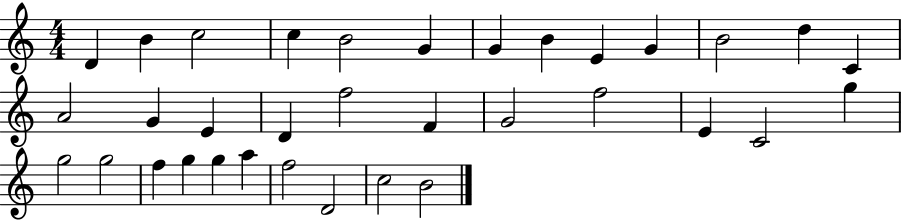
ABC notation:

X:1
T:
M:4/4
L:1/8
K:C
D2 B2 c4 | c2 B4 G2 | G2 B2 E2 G2 | B4 d2 C2 |
A4 G2 E2 | D2 f4 F2 | G4 f4 | E2 C4 g2 |
g4 g4 | f2 g2 g2 a2 | f4 D4 | c4 B4 |]